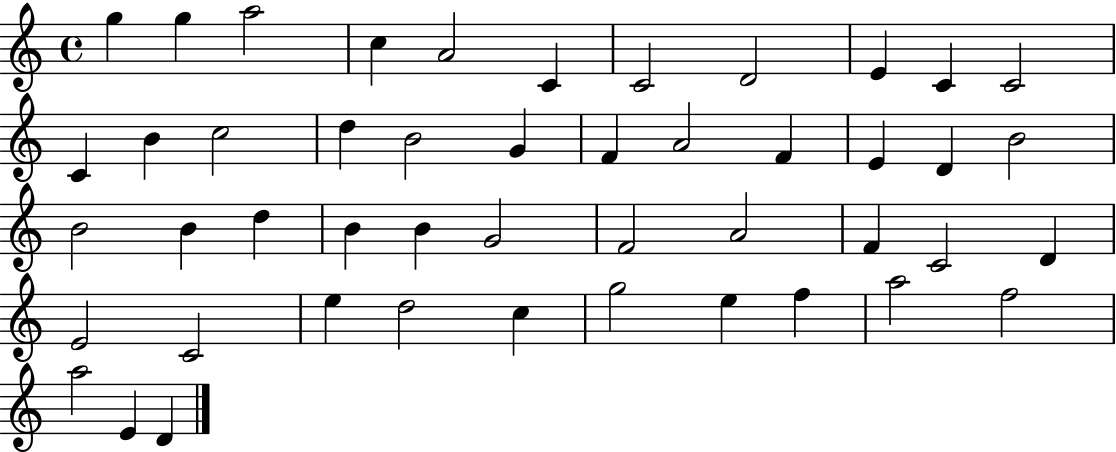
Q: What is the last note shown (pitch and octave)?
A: D4